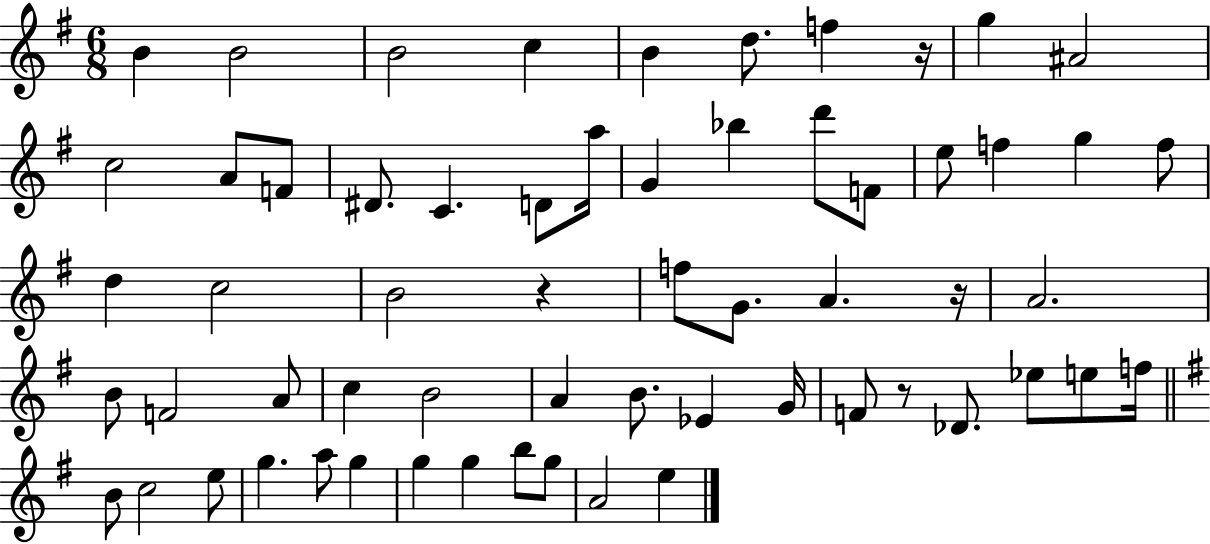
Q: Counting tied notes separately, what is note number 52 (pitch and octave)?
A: G5